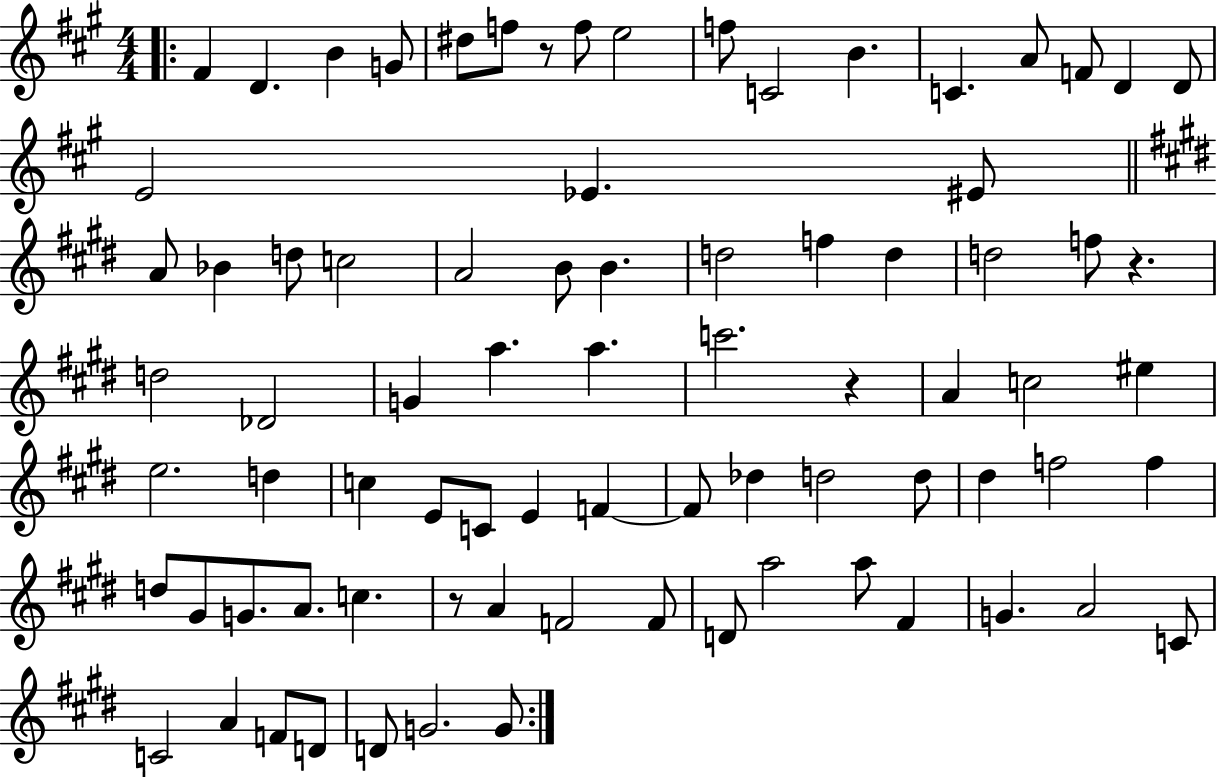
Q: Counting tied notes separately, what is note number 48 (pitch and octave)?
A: F4